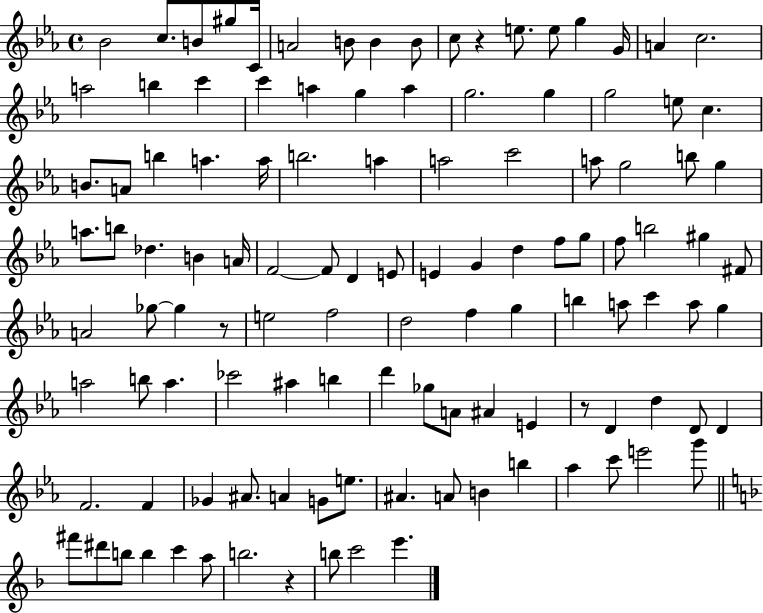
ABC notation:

X:1
T:
M:C
L:1/8
K:Eb
B4 c3/2 =B ^g C/2 | =A4 =B =B2 =B | c z2 =e3/2 =e g2 G/2 | =A2 c6 |
=a4 =b2 c'2 | c'2 =a2 g2 =a2 | g6 g2 | g4 =e c3 |
=B3/2 =A =b2 =a3 =a/2 | =b6 =a2 | =a4 c'4 | =a g4 =b g2 |
=a3/2 =b _d3 =B2 =A/2 | F4- F D2 =E | =E2 G2 d2 f g | f =b4 ^g2 ^F |
=A4 _g- _g2 z | =e4 f4 | d4 f2 g2 | =b2 =a c'2 =a g2 |
=a4 =b =a3 | _c'4 ^a2 =b2 | d'2 _g =A ^A2 =E2 | z D2 d2 D D2 |
F6 F2 | _G2 ^A3/2 =A2 =G =e3/2 | ^A3 =A =B2 =b2 | a2 c' =e'4 g' ||
K:F
^f' ^d' =b =b2 c'2 a | =b6 z2 | =b c'4 e'3 |]